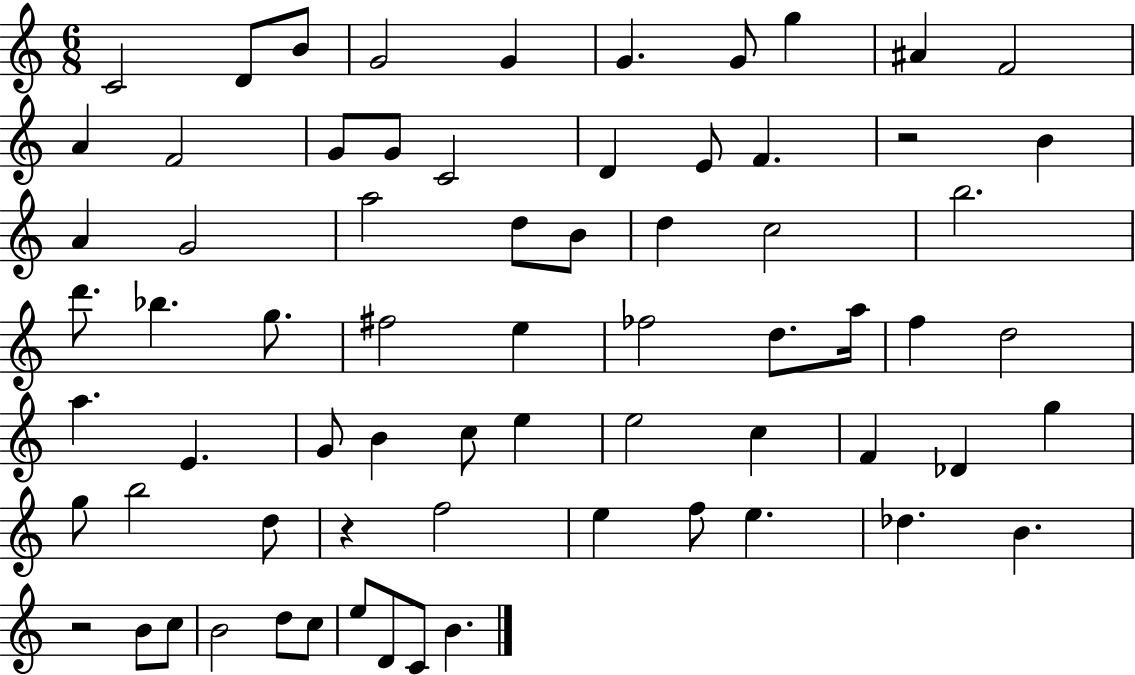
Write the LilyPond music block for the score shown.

{
  \clef treble
  \numericTimeSignature
  \time 6/8
  \key c \major
  c'2 d'8 b'8 | g'2 g'4 | g'4. g'8 g''4 | ais'4 f'2 | \break a'4 f'2 | g'8 g'8 c'2 | d'4 e'8 f'4. | r2 b'4 | \break a'4 g'2 | a''2 d''8 b'8 | d''4 c''2 | b''2. | \break d'''8. bes''4. g''8. | fis''2 e''4 | fes''2 d''8. a''16 | f''4 d''2 | \break a''4. e'4. | g'8 b'4 c''8 e''4 | e''2 c''4 | f'4 des'4 g''4 | \break g''8 b''2 d''8 | r4 f''2 | e''4 f''8 e''4. | des''4. b'4. | \break r2 b'8 c''8 | b'2 d''8 c''8 | e''8 d'8 c'8 b'4. | \bar "|."
}